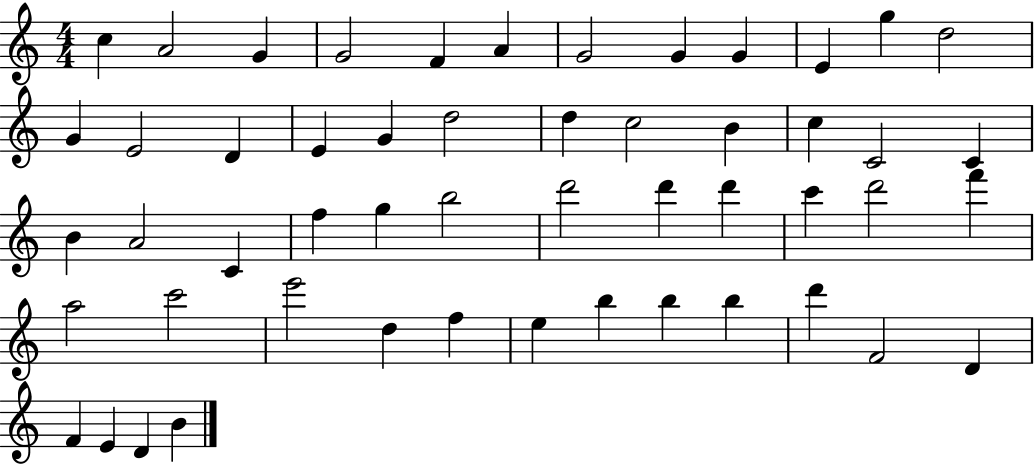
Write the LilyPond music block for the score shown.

{
  \clef treble
  \numericTimeSignature
  \time 4/4
  \key c \major
  c''4 a'2 g'4 | g'2 f'4 a'4 | g'2 g'4 g'4 | e'4 g''4 d''2 | \break g'4 e'2 d'4 | e'4 g'4 d''2 | d''4 c''2 b'4 | c''4 c'2 c'4 | \break b'4 a'2 c'4 | f''4 g''4 b''2 | d'''2 d'''4 d'''4 | c'''4 d'''2 f'''4 | \break a''2 c'''2 | e'''2 d''4 f''4 | e''4 b''4 b''4 b''4 | d'''4 f'2 d'4 | \break f'4 e'4 d'4 b'4 | \bar "|."
}